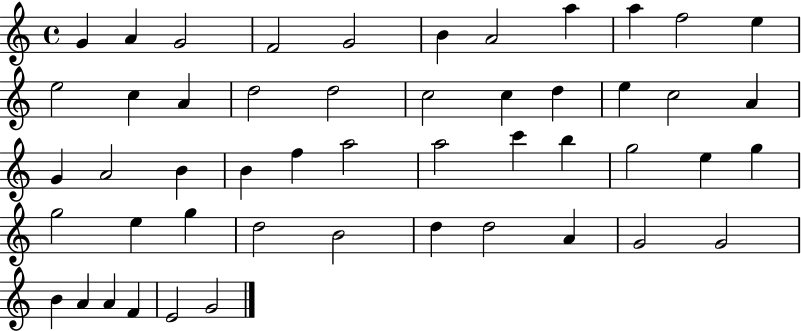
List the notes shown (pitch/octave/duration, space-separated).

G4/q A4/q G4/h F4/h G4/h B4/q A4/h A5/q A5/q F5/h E5/q E5/h C5/q A4/q D5/h D5/h C5/h C5/q D5/q E5/q C5/h A4/q G4/q A4/h B4/q B4/q F5/q A5/h A5/h C6/q B5/q G5/h E5/q G5/q G5/h E5/q G5/q D5/h B4/h D5/q D5/h A4/q G4/h G4/h B4/q A4/q A4/q F4/q E4/h G4/h